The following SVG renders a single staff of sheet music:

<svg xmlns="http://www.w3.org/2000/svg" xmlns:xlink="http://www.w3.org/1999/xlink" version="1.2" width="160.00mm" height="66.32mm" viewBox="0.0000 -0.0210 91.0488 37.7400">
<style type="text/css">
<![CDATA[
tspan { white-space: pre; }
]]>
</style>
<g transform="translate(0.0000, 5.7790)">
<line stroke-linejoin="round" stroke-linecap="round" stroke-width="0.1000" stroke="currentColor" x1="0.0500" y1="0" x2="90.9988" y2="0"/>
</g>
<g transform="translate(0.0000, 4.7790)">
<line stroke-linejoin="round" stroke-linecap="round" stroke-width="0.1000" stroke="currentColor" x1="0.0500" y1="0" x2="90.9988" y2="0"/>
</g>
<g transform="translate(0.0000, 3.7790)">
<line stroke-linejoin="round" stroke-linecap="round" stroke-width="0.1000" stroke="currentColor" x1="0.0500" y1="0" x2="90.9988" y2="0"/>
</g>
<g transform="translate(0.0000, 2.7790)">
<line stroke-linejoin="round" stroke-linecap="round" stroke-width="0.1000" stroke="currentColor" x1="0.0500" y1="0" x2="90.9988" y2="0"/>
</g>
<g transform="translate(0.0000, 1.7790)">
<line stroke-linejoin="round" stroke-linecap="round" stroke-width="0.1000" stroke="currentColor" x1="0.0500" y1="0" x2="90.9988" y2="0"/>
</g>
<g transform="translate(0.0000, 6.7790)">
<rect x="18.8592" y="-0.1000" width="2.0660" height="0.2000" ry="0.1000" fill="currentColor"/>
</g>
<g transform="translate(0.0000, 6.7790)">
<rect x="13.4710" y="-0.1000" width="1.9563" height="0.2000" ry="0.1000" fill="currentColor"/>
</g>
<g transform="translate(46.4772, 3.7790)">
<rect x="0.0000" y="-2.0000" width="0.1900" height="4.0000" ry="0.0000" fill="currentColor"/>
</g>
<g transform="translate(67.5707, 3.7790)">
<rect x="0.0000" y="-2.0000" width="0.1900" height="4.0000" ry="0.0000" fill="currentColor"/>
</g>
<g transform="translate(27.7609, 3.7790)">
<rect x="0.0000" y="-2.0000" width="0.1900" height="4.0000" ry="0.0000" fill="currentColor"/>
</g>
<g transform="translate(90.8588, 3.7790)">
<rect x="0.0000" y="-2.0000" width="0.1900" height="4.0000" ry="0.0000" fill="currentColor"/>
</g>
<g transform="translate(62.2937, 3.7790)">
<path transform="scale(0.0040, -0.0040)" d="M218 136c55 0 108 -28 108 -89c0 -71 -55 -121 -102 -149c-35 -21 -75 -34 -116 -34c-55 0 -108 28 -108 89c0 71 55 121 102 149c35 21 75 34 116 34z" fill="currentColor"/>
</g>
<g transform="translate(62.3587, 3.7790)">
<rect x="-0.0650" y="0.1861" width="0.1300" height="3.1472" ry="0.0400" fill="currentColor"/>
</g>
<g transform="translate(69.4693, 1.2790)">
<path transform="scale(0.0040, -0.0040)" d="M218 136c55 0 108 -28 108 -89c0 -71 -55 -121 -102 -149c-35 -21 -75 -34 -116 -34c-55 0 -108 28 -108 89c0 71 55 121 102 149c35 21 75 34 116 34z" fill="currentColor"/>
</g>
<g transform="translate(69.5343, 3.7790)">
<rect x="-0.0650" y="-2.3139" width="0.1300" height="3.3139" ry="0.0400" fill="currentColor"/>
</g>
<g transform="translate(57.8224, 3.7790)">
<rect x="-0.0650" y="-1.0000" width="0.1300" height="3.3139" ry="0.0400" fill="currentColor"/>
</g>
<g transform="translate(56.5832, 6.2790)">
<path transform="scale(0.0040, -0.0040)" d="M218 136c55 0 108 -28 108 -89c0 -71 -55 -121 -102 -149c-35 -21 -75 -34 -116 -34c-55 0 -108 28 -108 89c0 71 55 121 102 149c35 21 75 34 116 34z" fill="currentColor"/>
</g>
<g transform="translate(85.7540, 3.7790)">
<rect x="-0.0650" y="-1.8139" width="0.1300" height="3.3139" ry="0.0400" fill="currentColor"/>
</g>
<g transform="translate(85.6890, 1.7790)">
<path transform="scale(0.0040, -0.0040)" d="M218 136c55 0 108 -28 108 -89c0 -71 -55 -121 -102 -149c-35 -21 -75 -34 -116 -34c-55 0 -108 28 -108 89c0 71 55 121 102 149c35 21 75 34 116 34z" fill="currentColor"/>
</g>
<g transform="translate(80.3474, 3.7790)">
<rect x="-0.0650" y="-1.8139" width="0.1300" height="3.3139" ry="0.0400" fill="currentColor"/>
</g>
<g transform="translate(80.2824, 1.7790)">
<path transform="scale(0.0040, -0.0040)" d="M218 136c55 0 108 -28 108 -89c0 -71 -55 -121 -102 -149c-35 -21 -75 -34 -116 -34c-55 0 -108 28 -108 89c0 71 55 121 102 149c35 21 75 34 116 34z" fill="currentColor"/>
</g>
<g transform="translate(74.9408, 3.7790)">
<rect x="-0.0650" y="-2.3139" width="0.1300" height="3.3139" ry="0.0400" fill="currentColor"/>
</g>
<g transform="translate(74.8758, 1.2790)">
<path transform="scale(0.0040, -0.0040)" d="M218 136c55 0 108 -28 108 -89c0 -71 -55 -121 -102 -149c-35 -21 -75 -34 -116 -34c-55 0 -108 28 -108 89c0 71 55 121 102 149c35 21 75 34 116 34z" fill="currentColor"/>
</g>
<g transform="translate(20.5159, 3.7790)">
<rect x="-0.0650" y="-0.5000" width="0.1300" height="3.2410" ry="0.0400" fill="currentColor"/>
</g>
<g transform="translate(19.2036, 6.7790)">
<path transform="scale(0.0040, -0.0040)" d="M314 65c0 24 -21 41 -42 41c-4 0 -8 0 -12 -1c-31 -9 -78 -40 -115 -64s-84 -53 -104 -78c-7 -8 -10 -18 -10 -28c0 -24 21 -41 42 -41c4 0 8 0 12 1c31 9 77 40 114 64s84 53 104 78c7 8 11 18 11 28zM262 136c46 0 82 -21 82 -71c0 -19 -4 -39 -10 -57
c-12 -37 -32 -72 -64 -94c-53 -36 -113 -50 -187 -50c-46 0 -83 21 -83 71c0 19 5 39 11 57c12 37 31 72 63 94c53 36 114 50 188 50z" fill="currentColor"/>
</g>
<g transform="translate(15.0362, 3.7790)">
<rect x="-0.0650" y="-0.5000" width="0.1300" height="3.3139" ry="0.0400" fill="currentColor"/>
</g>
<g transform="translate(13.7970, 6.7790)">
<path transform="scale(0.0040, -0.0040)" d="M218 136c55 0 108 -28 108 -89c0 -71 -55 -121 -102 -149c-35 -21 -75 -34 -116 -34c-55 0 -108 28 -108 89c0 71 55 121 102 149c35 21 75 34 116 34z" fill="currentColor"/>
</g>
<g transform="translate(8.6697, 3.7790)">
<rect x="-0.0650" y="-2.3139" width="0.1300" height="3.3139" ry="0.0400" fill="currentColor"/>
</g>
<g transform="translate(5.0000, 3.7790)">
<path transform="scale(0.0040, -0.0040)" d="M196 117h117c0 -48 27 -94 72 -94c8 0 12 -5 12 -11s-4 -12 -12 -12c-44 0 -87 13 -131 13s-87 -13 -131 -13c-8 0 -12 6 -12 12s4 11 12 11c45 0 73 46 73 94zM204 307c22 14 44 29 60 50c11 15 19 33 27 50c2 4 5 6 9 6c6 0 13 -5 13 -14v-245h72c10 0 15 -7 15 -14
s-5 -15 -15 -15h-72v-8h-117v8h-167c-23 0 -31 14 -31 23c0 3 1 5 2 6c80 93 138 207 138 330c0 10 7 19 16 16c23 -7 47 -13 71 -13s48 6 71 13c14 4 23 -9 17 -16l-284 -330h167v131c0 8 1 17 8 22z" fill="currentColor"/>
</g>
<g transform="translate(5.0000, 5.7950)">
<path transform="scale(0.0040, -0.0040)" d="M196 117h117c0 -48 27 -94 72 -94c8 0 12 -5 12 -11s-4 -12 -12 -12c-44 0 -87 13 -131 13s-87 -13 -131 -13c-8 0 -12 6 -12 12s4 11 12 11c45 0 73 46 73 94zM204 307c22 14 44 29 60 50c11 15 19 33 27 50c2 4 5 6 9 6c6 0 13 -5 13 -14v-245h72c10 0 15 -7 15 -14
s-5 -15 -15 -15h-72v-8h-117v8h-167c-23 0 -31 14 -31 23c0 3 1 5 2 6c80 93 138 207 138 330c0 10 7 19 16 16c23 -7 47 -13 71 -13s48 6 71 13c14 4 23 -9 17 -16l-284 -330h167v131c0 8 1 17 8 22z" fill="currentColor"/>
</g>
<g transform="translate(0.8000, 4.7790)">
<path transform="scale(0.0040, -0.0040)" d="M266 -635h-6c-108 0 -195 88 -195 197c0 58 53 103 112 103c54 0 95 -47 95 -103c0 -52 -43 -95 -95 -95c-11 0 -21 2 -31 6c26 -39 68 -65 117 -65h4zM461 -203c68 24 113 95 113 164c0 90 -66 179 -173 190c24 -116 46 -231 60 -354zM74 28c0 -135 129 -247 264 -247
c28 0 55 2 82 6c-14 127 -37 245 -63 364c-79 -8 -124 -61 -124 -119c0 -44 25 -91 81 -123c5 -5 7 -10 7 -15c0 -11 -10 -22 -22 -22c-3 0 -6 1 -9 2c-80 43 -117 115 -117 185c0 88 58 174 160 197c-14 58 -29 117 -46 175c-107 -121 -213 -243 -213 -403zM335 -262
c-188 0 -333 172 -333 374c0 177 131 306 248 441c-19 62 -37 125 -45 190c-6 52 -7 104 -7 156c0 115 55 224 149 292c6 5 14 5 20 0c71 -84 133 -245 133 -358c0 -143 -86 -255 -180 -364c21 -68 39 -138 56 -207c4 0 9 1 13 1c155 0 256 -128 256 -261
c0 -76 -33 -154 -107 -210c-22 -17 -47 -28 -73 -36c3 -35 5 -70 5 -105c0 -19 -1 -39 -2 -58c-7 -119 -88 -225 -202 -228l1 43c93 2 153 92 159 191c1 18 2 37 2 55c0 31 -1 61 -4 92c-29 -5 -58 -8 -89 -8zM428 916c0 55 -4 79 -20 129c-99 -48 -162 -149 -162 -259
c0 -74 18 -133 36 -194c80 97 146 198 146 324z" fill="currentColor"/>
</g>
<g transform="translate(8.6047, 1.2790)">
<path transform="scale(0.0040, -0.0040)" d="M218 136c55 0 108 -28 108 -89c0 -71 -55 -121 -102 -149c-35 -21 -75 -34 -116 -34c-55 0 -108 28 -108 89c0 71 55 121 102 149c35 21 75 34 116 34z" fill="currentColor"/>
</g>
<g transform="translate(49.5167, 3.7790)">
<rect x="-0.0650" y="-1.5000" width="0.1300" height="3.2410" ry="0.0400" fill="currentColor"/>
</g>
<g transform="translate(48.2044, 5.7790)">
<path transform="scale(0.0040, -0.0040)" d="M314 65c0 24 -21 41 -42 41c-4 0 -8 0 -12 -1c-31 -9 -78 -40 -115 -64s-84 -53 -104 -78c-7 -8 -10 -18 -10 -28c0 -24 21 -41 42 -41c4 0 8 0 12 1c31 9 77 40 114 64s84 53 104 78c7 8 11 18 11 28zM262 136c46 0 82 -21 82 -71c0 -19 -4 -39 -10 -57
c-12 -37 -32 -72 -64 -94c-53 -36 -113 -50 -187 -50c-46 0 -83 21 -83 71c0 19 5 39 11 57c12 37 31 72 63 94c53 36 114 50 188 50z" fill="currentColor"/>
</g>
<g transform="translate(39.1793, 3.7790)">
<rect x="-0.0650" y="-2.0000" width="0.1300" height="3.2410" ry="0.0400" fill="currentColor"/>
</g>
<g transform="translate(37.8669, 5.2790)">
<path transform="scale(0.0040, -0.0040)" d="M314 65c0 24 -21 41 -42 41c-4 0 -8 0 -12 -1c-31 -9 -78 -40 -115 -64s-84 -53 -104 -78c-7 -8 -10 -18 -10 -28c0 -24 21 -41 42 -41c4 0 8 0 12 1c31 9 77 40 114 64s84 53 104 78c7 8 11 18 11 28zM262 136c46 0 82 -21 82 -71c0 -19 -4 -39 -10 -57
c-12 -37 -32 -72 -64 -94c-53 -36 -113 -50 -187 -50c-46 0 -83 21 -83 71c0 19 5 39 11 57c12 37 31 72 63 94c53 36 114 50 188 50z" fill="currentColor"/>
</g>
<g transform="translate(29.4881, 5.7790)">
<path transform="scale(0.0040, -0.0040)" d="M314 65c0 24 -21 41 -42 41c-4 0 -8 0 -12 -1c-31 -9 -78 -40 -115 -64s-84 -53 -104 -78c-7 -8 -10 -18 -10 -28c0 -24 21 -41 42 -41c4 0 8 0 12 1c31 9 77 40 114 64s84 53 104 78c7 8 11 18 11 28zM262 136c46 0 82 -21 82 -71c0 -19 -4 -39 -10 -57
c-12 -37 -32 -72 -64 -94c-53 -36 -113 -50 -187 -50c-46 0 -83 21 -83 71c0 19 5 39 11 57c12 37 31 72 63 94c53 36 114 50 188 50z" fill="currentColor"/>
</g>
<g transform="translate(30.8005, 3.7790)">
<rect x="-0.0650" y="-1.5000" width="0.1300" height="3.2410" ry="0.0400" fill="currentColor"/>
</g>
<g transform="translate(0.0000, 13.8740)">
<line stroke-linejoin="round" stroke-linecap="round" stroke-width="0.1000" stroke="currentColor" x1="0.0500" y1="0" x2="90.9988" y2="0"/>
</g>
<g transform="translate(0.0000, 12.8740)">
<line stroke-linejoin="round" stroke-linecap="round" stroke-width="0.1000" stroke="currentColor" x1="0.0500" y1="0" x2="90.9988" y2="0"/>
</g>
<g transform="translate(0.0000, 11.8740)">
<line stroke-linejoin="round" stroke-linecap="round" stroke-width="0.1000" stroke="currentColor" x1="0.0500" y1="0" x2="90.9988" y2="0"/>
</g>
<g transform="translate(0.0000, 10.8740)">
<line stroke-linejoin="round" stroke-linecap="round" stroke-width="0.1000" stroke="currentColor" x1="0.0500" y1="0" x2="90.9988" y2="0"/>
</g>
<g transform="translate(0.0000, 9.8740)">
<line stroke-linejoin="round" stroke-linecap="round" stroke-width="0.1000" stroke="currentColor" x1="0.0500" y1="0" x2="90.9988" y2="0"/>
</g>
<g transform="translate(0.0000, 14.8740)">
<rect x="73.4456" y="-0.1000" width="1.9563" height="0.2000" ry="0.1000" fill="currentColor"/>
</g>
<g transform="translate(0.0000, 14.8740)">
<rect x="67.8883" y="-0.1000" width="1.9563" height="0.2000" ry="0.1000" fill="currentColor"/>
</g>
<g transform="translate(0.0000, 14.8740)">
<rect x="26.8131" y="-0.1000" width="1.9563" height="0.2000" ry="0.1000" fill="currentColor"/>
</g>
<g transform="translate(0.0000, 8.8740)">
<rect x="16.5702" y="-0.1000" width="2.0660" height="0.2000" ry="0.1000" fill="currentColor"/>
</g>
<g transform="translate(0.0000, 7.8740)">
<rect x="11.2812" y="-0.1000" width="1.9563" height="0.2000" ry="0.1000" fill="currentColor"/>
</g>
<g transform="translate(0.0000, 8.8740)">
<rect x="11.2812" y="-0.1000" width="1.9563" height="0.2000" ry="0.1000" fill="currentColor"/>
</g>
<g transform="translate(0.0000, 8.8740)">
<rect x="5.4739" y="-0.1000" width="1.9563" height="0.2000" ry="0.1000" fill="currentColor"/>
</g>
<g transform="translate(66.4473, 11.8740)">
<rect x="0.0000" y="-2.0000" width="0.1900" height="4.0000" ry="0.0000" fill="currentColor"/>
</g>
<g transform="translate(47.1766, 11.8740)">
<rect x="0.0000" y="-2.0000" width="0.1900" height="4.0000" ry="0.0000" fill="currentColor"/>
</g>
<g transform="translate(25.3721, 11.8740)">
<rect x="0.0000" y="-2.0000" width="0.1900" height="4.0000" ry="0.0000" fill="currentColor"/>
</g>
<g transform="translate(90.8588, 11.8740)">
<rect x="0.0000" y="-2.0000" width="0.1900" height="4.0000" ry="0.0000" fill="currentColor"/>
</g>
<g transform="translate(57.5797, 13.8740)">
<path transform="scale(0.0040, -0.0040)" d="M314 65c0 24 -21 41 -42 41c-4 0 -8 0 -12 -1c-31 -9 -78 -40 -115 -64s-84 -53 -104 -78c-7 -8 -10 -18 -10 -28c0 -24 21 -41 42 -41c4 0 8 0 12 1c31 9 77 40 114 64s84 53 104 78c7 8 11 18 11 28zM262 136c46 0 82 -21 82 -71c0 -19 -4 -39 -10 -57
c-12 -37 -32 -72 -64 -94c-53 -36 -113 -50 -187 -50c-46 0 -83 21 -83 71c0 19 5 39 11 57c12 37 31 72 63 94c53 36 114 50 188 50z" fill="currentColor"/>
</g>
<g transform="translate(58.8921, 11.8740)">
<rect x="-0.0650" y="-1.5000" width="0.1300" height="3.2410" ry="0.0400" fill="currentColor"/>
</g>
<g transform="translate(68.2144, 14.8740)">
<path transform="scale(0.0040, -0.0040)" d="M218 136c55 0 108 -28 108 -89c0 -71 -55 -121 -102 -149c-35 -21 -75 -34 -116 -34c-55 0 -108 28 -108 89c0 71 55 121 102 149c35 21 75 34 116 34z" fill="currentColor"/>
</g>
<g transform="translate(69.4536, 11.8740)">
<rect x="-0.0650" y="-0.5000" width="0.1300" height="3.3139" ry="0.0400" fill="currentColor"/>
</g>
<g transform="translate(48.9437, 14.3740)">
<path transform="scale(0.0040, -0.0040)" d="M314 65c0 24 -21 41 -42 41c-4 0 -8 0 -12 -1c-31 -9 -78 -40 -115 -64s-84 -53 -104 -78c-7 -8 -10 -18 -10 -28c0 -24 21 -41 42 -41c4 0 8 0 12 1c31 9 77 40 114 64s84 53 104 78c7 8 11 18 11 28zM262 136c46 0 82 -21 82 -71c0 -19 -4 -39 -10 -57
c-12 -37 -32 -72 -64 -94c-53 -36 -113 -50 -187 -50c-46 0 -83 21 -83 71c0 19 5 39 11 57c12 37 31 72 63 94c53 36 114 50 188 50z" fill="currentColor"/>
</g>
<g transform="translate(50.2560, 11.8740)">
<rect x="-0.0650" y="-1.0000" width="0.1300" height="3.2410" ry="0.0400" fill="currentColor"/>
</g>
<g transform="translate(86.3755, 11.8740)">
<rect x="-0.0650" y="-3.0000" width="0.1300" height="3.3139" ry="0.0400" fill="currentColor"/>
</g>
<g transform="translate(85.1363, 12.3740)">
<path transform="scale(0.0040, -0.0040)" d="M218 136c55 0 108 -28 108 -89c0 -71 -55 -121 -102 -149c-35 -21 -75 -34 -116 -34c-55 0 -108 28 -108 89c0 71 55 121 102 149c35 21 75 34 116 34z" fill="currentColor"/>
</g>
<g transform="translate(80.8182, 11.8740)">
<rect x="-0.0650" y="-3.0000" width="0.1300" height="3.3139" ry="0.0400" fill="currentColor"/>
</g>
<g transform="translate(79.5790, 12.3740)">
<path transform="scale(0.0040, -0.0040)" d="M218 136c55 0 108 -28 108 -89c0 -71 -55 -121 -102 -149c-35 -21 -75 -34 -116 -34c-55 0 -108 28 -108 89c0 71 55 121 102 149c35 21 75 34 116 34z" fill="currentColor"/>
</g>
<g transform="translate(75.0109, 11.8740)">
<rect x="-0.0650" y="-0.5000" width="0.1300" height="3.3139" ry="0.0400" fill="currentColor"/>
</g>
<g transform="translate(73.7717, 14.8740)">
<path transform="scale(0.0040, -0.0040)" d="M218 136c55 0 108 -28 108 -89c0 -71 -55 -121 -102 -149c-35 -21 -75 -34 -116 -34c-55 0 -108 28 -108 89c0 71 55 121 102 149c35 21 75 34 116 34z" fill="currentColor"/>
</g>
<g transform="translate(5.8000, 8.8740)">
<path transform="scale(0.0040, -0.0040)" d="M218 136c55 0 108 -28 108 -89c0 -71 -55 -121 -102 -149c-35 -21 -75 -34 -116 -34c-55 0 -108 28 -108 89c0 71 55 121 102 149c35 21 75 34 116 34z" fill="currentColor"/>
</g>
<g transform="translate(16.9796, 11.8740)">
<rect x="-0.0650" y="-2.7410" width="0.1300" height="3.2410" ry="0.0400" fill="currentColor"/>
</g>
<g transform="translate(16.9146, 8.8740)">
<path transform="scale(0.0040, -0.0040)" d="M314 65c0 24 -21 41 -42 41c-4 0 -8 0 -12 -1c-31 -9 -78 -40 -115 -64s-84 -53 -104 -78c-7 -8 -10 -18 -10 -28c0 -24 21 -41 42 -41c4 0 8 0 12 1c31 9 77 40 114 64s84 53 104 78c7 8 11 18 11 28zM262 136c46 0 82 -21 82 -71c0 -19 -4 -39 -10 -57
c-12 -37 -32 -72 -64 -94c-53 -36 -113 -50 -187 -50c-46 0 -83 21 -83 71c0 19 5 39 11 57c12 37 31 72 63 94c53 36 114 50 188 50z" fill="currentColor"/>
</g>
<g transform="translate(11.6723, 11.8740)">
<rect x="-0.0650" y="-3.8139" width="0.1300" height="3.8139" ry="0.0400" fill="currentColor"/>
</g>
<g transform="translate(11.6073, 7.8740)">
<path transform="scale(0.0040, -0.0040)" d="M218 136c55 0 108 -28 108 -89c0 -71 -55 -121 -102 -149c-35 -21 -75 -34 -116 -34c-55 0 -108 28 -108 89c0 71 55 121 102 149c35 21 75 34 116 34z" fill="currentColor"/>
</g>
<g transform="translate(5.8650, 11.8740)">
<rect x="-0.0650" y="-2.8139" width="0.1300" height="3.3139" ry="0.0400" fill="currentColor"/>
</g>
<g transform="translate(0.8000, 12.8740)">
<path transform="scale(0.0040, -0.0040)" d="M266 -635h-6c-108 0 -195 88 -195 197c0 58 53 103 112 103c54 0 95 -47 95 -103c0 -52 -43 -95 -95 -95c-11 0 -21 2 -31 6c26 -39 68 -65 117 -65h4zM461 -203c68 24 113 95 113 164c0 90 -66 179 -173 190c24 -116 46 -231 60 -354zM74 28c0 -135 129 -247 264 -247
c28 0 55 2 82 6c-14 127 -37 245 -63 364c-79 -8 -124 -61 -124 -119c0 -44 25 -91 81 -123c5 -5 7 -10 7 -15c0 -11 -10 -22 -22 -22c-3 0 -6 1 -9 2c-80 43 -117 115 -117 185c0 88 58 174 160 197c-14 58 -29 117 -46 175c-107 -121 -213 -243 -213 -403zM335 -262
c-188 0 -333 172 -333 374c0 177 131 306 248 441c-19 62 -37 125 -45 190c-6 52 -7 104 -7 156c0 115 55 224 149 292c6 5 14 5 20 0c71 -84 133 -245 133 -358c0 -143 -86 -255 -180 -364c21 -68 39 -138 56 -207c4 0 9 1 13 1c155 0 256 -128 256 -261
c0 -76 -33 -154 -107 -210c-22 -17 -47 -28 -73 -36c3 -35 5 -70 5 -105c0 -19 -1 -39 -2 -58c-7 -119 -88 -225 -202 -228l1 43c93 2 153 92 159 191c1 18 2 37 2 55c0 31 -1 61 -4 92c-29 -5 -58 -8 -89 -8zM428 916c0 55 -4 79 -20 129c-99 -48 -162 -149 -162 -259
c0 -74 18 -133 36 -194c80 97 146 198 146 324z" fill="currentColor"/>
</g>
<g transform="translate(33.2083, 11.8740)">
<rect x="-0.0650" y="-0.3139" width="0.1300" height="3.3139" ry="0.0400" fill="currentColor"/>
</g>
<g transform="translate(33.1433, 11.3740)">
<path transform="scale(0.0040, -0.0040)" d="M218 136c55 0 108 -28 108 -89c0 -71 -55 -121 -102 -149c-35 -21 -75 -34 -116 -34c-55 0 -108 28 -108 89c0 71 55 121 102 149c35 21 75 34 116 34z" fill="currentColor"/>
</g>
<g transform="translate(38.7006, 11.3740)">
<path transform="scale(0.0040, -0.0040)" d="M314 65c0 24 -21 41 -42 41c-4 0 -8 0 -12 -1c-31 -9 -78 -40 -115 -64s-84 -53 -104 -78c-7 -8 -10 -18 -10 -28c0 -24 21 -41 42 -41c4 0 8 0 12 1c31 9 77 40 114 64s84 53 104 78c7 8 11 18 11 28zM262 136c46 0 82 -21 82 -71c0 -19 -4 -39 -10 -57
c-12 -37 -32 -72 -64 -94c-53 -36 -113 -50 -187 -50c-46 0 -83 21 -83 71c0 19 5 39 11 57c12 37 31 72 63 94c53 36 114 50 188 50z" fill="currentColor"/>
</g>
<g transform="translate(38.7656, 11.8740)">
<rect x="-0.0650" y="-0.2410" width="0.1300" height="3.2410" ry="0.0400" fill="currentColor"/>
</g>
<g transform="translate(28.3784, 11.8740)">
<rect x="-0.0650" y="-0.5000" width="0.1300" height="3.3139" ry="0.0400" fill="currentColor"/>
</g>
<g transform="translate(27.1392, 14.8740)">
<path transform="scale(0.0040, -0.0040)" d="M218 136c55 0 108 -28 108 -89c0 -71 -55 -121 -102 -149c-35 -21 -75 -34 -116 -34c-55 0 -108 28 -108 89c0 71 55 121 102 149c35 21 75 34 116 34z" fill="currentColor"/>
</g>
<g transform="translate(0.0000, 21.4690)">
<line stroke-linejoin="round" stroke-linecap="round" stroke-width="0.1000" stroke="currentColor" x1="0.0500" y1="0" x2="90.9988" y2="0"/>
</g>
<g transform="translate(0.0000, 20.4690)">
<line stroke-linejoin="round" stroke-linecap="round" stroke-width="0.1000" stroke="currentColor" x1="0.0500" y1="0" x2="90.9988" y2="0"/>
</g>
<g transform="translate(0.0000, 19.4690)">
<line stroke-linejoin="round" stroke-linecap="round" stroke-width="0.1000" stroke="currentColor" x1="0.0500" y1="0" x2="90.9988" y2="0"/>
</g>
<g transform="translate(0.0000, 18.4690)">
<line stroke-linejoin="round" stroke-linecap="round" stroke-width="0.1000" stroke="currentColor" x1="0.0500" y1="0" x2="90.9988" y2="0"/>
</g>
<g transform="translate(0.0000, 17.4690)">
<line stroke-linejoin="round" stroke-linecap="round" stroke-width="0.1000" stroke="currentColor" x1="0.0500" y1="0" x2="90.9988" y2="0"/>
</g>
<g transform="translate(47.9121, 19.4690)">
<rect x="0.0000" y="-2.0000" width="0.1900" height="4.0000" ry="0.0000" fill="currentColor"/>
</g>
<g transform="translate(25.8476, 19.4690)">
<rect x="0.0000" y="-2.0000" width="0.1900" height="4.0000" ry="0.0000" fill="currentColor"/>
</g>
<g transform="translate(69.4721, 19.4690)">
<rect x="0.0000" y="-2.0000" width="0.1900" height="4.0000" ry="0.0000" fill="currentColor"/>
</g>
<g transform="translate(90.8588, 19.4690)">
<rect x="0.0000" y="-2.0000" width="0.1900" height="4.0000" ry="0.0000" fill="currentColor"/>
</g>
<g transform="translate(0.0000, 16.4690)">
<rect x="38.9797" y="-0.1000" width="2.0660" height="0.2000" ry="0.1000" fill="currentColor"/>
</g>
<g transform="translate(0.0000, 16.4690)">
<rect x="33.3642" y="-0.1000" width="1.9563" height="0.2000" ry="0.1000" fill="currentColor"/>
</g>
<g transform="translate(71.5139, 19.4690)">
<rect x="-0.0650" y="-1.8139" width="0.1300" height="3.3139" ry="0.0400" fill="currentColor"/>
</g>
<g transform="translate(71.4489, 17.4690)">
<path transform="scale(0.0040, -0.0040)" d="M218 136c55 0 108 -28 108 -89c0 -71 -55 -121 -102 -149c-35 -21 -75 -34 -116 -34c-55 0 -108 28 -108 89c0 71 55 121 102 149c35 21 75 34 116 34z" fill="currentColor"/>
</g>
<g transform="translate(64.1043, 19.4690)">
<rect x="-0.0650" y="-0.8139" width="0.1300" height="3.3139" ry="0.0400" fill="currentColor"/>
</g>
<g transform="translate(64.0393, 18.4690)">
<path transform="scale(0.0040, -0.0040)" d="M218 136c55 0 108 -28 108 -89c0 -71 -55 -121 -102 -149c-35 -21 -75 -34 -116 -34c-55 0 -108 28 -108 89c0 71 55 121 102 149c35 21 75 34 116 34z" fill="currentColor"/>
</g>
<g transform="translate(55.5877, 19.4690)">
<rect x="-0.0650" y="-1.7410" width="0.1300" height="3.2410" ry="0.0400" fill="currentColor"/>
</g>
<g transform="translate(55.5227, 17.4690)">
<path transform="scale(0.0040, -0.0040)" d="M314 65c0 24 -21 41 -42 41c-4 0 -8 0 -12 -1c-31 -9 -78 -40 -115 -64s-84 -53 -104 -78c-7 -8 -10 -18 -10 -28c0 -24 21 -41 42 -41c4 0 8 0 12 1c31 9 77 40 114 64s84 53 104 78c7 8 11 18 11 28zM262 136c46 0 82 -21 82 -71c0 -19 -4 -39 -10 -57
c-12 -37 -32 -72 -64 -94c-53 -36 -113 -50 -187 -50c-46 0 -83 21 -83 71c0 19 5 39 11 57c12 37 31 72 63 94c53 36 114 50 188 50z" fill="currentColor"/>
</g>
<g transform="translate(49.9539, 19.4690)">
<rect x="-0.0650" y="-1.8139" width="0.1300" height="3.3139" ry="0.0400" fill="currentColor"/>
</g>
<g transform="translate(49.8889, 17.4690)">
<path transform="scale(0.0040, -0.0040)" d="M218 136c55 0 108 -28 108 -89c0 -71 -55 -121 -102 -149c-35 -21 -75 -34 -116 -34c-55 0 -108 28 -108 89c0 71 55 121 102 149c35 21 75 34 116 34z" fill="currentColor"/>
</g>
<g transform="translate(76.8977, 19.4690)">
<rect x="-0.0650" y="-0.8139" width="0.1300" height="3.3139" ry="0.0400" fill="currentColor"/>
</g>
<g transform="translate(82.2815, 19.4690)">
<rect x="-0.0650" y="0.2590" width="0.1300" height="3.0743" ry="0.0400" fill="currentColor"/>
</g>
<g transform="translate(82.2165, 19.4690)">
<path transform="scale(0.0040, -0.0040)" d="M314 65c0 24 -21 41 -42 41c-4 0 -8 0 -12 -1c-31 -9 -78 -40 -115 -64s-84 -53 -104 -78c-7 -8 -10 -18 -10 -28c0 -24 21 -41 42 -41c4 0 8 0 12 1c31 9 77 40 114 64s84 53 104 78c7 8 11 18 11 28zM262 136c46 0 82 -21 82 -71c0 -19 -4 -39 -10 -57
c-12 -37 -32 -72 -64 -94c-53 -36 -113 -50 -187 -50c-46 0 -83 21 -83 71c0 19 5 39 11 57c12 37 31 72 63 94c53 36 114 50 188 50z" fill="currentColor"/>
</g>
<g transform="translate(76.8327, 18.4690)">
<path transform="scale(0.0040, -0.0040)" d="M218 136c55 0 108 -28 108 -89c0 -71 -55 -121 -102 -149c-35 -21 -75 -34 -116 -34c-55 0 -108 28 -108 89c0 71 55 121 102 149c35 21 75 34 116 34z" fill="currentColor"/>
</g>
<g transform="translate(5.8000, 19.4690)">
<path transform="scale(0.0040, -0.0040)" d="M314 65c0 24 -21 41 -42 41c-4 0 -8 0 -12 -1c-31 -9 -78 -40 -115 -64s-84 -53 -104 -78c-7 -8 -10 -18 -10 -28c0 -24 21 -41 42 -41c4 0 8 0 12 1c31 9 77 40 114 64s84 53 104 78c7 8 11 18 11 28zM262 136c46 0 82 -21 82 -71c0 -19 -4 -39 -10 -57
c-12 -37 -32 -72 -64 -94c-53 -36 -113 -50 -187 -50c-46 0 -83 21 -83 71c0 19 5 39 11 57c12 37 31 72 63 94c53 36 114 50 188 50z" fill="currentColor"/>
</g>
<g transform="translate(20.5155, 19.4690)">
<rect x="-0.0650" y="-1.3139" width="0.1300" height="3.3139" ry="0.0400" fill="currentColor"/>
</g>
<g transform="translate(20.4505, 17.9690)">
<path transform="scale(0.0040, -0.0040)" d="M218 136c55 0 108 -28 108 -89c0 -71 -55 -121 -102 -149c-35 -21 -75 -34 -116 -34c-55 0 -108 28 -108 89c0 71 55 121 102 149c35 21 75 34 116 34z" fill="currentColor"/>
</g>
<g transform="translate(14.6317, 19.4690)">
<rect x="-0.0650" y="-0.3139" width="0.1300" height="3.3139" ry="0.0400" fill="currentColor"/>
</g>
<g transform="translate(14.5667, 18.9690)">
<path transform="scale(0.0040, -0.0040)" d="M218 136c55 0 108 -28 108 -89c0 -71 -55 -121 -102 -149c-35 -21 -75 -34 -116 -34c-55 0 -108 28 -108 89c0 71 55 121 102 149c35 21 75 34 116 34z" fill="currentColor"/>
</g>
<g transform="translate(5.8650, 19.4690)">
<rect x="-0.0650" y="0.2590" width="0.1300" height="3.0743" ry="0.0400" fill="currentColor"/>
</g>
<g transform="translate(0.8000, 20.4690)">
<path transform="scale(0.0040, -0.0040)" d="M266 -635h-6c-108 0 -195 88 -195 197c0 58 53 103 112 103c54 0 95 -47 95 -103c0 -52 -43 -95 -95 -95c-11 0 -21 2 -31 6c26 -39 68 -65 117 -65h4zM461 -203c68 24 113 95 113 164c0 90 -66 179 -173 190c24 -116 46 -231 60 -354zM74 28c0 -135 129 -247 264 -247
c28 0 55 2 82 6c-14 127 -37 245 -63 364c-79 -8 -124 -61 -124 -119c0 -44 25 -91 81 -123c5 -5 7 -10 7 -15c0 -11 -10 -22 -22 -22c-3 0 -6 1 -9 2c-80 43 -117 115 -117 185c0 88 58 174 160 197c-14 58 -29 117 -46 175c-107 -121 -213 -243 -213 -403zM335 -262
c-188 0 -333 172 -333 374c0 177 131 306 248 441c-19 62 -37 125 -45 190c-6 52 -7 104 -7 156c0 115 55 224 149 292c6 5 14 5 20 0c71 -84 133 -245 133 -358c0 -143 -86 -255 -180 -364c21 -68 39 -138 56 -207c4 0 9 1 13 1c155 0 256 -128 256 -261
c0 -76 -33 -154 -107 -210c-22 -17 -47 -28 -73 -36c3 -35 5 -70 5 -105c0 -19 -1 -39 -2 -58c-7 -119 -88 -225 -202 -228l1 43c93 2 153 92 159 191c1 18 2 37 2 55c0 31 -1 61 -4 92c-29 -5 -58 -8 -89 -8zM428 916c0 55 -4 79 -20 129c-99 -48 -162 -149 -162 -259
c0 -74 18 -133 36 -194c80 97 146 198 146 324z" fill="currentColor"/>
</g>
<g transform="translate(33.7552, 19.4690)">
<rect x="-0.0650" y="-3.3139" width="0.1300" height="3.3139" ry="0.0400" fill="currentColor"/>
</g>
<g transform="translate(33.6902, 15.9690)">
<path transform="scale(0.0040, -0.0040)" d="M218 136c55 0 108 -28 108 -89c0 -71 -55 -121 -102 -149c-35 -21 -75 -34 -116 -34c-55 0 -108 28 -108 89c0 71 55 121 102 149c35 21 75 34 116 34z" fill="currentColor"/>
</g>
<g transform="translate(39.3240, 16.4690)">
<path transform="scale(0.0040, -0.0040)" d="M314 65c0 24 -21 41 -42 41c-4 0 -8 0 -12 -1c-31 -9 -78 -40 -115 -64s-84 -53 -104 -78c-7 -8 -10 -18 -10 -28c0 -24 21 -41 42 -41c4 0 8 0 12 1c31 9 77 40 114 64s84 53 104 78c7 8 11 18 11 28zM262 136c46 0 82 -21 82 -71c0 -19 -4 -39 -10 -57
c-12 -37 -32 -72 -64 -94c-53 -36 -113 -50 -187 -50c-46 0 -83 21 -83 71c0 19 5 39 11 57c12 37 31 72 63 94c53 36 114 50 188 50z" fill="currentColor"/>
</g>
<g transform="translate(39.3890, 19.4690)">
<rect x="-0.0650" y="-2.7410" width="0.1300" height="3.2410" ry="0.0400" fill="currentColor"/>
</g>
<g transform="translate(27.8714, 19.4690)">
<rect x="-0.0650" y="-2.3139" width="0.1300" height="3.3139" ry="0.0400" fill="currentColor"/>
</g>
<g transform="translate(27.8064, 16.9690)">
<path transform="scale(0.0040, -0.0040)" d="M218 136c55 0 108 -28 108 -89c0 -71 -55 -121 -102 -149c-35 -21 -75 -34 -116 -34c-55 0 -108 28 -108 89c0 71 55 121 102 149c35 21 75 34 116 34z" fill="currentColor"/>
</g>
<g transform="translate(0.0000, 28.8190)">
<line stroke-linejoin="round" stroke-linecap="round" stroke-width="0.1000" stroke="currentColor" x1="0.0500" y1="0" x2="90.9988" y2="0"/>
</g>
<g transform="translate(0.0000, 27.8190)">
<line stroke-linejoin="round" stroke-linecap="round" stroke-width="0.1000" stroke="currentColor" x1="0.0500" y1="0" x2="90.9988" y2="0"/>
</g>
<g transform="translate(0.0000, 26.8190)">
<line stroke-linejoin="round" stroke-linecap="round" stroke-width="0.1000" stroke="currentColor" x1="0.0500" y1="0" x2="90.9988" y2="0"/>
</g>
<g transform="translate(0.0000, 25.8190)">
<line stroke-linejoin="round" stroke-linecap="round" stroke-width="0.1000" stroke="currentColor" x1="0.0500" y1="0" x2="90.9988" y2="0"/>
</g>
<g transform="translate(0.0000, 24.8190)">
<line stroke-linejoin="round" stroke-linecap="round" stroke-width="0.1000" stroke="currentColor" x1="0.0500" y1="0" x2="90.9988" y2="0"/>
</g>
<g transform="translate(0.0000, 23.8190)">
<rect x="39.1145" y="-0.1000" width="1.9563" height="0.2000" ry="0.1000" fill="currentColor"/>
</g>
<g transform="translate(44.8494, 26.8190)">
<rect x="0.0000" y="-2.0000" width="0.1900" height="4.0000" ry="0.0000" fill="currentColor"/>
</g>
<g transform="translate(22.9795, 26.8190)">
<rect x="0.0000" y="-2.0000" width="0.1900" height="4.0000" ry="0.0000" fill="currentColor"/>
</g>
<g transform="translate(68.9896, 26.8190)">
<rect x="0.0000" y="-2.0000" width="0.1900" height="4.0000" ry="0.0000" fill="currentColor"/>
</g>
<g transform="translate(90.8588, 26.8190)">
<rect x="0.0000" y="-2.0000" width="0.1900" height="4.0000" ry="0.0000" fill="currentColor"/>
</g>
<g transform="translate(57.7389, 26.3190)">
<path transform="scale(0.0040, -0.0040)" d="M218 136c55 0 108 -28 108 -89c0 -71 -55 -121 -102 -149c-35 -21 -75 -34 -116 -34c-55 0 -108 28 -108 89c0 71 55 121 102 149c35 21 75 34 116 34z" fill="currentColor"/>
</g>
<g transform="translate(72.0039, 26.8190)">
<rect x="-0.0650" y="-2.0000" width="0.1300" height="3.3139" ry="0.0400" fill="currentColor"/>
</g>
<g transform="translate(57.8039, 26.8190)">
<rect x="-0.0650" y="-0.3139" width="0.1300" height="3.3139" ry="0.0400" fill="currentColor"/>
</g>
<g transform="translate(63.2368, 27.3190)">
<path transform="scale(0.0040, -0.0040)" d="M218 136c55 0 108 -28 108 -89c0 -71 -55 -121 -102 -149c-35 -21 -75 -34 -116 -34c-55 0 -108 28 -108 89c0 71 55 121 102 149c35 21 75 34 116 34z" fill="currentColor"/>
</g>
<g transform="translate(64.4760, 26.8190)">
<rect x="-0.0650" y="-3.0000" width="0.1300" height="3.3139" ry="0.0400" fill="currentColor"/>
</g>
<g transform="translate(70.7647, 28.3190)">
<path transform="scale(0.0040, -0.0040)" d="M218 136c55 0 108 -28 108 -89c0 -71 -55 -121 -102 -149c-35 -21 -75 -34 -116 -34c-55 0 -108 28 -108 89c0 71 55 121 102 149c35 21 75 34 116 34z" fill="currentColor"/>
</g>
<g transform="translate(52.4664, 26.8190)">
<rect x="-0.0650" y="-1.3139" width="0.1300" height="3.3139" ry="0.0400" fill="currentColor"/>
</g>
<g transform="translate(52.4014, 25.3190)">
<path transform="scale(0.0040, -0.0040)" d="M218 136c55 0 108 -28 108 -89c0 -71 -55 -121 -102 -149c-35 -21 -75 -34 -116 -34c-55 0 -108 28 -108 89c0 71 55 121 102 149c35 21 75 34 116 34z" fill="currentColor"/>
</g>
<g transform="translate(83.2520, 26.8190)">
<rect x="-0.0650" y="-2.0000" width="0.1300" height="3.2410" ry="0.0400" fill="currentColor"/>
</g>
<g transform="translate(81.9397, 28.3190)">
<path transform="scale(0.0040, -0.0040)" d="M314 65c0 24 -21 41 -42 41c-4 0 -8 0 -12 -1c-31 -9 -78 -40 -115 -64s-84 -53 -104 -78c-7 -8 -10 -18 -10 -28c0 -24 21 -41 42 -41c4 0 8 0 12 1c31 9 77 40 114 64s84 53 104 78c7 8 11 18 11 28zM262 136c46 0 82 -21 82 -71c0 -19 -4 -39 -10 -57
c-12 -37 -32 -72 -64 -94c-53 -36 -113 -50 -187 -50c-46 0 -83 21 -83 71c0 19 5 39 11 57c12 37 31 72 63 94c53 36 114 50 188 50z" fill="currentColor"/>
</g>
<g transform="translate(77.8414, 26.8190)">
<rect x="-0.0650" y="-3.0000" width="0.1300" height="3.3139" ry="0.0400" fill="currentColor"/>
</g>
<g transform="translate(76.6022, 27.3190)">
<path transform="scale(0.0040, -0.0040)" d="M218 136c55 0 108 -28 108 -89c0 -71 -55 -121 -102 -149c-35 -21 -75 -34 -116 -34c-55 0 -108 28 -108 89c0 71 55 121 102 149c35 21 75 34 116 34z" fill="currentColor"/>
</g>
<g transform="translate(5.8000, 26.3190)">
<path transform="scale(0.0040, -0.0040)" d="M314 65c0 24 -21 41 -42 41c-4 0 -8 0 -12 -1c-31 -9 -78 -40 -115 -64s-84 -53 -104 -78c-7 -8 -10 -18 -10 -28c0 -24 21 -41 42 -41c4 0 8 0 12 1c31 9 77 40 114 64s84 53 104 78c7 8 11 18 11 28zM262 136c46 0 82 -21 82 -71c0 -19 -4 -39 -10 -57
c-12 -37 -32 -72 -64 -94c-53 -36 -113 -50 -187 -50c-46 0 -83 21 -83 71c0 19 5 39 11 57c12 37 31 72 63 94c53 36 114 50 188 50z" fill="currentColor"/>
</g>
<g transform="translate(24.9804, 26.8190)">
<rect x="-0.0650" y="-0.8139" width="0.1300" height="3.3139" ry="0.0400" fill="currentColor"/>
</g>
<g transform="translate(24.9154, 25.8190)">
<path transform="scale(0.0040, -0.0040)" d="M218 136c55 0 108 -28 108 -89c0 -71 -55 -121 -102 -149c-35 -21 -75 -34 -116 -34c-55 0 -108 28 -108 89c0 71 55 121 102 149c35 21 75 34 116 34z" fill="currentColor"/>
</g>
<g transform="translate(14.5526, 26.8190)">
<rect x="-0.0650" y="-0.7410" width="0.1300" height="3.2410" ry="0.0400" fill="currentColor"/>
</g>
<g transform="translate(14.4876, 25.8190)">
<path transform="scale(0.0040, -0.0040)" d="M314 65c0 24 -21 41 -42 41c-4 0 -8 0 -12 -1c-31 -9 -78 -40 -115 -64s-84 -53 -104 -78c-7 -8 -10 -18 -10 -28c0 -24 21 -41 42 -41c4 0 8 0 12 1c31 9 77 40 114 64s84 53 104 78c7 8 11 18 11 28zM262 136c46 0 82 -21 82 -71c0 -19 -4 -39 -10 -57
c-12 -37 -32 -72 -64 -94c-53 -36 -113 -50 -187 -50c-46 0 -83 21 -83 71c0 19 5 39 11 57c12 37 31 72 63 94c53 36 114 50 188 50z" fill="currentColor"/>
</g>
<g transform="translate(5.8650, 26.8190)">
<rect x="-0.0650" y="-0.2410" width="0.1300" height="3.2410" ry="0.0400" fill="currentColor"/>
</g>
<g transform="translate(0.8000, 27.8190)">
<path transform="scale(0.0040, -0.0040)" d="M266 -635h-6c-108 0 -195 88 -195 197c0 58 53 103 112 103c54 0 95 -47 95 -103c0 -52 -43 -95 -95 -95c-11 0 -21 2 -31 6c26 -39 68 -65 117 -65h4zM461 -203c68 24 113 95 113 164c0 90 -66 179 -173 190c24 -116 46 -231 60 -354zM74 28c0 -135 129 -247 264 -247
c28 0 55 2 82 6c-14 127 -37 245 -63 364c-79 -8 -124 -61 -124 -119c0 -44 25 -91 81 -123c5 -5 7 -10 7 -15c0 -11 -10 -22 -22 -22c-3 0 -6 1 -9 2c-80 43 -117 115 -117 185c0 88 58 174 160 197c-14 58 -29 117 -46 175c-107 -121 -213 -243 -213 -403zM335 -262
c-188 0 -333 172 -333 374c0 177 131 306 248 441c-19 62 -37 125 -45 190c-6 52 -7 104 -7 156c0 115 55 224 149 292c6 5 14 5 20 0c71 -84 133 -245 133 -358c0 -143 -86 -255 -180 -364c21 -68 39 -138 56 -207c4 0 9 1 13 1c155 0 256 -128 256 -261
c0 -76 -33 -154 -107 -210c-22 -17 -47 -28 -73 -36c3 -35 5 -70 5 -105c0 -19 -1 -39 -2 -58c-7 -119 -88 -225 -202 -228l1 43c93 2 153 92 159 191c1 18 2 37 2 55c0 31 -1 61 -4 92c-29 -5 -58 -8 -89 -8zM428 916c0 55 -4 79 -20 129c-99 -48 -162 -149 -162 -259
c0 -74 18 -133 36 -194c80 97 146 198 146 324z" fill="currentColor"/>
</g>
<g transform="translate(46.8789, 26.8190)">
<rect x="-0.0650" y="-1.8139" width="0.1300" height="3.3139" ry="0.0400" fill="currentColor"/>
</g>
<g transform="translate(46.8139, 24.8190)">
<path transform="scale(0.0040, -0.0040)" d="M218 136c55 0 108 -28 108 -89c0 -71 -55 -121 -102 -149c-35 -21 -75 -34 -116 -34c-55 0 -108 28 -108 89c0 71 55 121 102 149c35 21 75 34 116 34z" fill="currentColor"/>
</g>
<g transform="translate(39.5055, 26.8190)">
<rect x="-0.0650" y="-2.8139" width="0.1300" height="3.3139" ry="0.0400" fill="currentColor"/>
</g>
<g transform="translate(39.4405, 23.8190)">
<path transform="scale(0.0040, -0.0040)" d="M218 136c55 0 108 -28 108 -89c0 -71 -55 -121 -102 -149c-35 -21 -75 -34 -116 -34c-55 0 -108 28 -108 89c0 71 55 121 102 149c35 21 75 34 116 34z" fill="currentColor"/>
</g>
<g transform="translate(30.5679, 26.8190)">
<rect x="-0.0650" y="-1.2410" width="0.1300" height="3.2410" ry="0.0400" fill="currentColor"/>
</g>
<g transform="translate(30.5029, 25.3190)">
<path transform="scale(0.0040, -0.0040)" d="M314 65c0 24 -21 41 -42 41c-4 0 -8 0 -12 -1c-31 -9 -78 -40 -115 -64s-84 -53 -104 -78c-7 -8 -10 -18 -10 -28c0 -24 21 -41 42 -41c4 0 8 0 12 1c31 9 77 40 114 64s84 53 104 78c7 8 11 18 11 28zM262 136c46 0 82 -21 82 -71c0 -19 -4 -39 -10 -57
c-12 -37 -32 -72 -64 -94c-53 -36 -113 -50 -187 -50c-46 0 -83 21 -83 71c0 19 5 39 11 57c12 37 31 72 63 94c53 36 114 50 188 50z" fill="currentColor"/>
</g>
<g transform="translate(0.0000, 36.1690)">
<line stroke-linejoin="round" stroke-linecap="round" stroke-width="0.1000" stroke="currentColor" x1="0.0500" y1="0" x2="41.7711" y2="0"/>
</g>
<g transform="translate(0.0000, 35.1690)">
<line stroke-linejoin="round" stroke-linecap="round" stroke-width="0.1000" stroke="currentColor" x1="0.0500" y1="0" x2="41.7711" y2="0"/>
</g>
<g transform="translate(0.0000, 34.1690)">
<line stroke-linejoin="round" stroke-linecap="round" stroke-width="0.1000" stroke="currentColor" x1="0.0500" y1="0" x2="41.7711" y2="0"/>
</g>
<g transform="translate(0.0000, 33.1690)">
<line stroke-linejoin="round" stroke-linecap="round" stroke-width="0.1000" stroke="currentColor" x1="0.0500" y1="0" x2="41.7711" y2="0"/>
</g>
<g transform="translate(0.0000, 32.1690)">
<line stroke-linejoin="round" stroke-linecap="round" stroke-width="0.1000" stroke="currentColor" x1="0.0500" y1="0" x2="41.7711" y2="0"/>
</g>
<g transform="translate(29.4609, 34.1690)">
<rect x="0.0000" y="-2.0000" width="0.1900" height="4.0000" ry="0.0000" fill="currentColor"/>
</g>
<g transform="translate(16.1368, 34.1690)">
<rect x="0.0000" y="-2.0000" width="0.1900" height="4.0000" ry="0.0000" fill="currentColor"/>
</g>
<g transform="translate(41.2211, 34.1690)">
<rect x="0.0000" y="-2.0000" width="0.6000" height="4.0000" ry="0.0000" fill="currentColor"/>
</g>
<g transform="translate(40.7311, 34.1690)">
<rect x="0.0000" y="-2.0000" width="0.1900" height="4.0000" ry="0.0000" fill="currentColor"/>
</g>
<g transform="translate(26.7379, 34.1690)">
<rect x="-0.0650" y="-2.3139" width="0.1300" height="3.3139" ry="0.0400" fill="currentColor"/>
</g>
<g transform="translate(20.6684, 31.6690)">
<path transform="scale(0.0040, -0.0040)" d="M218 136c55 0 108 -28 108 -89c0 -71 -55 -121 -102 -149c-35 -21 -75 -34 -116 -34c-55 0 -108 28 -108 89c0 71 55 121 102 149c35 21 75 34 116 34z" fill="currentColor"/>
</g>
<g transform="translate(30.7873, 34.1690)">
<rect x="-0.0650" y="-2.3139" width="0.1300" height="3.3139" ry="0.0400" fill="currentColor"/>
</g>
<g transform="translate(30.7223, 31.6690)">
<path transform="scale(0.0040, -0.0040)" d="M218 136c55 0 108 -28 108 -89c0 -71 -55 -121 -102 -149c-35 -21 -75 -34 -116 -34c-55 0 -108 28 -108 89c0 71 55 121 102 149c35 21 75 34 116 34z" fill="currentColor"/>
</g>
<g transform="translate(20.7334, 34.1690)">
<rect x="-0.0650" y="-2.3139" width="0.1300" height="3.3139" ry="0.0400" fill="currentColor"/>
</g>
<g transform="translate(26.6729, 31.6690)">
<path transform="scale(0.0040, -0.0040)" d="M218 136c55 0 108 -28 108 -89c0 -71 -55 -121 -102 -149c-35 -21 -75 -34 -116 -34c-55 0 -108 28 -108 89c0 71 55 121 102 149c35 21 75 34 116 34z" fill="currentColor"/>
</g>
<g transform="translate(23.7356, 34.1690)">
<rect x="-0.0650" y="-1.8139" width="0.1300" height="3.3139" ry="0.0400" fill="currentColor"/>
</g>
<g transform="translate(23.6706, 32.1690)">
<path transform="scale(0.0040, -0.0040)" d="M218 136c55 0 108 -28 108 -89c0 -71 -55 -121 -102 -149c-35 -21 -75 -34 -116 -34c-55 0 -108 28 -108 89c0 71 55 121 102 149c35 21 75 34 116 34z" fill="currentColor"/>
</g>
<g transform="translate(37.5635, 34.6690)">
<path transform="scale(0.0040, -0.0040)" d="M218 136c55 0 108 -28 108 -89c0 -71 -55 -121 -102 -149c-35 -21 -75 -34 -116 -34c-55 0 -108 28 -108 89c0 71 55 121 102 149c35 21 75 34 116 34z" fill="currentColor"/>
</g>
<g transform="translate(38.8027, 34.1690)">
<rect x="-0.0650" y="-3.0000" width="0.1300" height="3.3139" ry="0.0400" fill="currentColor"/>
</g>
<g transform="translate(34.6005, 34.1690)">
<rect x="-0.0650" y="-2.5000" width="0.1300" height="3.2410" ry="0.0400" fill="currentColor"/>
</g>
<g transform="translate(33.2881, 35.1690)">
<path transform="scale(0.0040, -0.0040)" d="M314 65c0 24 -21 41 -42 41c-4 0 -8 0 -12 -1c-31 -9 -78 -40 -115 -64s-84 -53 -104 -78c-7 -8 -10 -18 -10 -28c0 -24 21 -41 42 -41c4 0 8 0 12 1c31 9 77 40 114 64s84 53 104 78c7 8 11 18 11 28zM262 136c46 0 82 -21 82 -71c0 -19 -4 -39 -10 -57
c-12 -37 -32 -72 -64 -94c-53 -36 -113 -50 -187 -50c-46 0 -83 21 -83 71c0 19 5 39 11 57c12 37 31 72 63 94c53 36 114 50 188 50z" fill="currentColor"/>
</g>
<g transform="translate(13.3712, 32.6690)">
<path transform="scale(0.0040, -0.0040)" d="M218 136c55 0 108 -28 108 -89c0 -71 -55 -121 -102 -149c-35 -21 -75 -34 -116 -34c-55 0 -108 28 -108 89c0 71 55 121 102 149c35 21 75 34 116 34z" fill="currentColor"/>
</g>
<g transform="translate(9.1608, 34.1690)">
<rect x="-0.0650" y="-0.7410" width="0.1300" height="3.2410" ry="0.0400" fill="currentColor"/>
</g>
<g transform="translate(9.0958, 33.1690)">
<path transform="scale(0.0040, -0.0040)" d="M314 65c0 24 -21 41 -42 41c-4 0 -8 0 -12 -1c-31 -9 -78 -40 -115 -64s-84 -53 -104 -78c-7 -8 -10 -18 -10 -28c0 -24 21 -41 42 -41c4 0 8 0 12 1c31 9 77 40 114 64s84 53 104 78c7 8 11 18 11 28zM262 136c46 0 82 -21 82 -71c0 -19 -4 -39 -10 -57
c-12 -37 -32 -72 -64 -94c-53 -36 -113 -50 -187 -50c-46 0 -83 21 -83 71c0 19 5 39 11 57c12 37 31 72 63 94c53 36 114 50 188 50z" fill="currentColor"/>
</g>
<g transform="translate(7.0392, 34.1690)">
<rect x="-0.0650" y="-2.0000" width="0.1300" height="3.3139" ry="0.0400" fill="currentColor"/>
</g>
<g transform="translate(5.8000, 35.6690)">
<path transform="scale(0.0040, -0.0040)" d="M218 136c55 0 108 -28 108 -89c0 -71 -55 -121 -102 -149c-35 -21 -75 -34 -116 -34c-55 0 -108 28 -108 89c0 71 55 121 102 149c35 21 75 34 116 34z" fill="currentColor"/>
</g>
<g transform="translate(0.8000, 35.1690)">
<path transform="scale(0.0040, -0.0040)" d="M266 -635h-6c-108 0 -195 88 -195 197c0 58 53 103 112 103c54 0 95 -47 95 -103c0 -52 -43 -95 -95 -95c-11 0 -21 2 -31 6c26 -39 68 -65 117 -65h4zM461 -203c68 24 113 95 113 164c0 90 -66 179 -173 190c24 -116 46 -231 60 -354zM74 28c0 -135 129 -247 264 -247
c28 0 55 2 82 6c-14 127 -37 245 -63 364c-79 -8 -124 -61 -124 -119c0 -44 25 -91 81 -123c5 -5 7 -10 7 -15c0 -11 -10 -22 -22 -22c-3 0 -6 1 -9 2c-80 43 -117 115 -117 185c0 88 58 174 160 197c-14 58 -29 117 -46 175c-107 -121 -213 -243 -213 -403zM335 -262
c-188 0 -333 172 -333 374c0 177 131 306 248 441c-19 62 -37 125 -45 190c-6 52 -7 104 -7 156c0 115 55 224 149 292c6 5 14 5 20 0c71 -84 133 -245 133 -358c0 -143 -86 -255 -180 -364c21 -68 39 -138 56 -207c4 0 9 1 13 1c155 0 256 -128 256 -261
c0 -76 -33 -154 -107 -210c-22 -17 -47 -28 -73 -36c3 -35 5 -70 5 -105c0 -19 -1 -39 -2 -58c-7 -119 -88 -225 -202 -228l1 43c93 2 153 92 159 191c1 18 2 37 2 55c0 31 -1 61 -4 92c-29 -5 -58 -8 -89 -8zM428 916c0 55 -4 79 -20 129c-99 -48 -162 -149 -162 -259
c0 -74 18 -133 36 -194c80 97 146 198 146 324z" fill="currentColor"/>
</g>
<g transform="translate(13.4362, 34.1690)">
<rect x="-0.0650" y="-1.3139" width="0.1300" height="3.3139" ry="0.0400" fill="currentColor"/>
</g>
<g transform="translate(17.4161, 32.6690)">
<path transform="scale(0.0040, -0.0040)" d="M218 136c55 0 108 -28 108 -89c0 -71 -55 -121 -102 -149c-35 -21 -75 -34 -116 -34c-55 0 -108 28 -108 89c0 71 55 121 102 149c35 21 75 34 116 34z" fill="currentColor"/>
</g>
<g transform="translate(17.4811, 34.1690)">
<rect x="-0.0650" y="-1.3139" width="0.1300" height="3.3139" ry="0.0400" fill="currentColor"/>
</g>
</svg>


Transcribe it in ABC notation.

X:1
T:
M:4/4
L:1/8
K:C
g2 C2 C4 | E4 F4 | E4 D2 B2 | g2 g2 f2 f2 |
a2 c'2 a4 | C2 c2 c4 | D4 E4 | C2 C2 A2 A2 |
B4 c2 e2 | g2 b2 a4 | f2 f4 d2 | f2 d2 B4 |
c4 d4 | d2 e4 a2 | f2 e2 c2 A2 | F2 A2 F4 |
F2 d4 e2 | e2 g2 f2 g2 | g2 G4 A2 |]